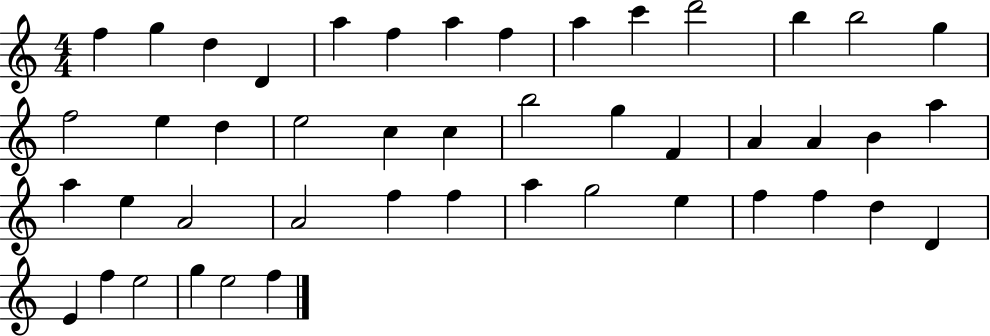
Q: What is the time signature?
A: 4/4